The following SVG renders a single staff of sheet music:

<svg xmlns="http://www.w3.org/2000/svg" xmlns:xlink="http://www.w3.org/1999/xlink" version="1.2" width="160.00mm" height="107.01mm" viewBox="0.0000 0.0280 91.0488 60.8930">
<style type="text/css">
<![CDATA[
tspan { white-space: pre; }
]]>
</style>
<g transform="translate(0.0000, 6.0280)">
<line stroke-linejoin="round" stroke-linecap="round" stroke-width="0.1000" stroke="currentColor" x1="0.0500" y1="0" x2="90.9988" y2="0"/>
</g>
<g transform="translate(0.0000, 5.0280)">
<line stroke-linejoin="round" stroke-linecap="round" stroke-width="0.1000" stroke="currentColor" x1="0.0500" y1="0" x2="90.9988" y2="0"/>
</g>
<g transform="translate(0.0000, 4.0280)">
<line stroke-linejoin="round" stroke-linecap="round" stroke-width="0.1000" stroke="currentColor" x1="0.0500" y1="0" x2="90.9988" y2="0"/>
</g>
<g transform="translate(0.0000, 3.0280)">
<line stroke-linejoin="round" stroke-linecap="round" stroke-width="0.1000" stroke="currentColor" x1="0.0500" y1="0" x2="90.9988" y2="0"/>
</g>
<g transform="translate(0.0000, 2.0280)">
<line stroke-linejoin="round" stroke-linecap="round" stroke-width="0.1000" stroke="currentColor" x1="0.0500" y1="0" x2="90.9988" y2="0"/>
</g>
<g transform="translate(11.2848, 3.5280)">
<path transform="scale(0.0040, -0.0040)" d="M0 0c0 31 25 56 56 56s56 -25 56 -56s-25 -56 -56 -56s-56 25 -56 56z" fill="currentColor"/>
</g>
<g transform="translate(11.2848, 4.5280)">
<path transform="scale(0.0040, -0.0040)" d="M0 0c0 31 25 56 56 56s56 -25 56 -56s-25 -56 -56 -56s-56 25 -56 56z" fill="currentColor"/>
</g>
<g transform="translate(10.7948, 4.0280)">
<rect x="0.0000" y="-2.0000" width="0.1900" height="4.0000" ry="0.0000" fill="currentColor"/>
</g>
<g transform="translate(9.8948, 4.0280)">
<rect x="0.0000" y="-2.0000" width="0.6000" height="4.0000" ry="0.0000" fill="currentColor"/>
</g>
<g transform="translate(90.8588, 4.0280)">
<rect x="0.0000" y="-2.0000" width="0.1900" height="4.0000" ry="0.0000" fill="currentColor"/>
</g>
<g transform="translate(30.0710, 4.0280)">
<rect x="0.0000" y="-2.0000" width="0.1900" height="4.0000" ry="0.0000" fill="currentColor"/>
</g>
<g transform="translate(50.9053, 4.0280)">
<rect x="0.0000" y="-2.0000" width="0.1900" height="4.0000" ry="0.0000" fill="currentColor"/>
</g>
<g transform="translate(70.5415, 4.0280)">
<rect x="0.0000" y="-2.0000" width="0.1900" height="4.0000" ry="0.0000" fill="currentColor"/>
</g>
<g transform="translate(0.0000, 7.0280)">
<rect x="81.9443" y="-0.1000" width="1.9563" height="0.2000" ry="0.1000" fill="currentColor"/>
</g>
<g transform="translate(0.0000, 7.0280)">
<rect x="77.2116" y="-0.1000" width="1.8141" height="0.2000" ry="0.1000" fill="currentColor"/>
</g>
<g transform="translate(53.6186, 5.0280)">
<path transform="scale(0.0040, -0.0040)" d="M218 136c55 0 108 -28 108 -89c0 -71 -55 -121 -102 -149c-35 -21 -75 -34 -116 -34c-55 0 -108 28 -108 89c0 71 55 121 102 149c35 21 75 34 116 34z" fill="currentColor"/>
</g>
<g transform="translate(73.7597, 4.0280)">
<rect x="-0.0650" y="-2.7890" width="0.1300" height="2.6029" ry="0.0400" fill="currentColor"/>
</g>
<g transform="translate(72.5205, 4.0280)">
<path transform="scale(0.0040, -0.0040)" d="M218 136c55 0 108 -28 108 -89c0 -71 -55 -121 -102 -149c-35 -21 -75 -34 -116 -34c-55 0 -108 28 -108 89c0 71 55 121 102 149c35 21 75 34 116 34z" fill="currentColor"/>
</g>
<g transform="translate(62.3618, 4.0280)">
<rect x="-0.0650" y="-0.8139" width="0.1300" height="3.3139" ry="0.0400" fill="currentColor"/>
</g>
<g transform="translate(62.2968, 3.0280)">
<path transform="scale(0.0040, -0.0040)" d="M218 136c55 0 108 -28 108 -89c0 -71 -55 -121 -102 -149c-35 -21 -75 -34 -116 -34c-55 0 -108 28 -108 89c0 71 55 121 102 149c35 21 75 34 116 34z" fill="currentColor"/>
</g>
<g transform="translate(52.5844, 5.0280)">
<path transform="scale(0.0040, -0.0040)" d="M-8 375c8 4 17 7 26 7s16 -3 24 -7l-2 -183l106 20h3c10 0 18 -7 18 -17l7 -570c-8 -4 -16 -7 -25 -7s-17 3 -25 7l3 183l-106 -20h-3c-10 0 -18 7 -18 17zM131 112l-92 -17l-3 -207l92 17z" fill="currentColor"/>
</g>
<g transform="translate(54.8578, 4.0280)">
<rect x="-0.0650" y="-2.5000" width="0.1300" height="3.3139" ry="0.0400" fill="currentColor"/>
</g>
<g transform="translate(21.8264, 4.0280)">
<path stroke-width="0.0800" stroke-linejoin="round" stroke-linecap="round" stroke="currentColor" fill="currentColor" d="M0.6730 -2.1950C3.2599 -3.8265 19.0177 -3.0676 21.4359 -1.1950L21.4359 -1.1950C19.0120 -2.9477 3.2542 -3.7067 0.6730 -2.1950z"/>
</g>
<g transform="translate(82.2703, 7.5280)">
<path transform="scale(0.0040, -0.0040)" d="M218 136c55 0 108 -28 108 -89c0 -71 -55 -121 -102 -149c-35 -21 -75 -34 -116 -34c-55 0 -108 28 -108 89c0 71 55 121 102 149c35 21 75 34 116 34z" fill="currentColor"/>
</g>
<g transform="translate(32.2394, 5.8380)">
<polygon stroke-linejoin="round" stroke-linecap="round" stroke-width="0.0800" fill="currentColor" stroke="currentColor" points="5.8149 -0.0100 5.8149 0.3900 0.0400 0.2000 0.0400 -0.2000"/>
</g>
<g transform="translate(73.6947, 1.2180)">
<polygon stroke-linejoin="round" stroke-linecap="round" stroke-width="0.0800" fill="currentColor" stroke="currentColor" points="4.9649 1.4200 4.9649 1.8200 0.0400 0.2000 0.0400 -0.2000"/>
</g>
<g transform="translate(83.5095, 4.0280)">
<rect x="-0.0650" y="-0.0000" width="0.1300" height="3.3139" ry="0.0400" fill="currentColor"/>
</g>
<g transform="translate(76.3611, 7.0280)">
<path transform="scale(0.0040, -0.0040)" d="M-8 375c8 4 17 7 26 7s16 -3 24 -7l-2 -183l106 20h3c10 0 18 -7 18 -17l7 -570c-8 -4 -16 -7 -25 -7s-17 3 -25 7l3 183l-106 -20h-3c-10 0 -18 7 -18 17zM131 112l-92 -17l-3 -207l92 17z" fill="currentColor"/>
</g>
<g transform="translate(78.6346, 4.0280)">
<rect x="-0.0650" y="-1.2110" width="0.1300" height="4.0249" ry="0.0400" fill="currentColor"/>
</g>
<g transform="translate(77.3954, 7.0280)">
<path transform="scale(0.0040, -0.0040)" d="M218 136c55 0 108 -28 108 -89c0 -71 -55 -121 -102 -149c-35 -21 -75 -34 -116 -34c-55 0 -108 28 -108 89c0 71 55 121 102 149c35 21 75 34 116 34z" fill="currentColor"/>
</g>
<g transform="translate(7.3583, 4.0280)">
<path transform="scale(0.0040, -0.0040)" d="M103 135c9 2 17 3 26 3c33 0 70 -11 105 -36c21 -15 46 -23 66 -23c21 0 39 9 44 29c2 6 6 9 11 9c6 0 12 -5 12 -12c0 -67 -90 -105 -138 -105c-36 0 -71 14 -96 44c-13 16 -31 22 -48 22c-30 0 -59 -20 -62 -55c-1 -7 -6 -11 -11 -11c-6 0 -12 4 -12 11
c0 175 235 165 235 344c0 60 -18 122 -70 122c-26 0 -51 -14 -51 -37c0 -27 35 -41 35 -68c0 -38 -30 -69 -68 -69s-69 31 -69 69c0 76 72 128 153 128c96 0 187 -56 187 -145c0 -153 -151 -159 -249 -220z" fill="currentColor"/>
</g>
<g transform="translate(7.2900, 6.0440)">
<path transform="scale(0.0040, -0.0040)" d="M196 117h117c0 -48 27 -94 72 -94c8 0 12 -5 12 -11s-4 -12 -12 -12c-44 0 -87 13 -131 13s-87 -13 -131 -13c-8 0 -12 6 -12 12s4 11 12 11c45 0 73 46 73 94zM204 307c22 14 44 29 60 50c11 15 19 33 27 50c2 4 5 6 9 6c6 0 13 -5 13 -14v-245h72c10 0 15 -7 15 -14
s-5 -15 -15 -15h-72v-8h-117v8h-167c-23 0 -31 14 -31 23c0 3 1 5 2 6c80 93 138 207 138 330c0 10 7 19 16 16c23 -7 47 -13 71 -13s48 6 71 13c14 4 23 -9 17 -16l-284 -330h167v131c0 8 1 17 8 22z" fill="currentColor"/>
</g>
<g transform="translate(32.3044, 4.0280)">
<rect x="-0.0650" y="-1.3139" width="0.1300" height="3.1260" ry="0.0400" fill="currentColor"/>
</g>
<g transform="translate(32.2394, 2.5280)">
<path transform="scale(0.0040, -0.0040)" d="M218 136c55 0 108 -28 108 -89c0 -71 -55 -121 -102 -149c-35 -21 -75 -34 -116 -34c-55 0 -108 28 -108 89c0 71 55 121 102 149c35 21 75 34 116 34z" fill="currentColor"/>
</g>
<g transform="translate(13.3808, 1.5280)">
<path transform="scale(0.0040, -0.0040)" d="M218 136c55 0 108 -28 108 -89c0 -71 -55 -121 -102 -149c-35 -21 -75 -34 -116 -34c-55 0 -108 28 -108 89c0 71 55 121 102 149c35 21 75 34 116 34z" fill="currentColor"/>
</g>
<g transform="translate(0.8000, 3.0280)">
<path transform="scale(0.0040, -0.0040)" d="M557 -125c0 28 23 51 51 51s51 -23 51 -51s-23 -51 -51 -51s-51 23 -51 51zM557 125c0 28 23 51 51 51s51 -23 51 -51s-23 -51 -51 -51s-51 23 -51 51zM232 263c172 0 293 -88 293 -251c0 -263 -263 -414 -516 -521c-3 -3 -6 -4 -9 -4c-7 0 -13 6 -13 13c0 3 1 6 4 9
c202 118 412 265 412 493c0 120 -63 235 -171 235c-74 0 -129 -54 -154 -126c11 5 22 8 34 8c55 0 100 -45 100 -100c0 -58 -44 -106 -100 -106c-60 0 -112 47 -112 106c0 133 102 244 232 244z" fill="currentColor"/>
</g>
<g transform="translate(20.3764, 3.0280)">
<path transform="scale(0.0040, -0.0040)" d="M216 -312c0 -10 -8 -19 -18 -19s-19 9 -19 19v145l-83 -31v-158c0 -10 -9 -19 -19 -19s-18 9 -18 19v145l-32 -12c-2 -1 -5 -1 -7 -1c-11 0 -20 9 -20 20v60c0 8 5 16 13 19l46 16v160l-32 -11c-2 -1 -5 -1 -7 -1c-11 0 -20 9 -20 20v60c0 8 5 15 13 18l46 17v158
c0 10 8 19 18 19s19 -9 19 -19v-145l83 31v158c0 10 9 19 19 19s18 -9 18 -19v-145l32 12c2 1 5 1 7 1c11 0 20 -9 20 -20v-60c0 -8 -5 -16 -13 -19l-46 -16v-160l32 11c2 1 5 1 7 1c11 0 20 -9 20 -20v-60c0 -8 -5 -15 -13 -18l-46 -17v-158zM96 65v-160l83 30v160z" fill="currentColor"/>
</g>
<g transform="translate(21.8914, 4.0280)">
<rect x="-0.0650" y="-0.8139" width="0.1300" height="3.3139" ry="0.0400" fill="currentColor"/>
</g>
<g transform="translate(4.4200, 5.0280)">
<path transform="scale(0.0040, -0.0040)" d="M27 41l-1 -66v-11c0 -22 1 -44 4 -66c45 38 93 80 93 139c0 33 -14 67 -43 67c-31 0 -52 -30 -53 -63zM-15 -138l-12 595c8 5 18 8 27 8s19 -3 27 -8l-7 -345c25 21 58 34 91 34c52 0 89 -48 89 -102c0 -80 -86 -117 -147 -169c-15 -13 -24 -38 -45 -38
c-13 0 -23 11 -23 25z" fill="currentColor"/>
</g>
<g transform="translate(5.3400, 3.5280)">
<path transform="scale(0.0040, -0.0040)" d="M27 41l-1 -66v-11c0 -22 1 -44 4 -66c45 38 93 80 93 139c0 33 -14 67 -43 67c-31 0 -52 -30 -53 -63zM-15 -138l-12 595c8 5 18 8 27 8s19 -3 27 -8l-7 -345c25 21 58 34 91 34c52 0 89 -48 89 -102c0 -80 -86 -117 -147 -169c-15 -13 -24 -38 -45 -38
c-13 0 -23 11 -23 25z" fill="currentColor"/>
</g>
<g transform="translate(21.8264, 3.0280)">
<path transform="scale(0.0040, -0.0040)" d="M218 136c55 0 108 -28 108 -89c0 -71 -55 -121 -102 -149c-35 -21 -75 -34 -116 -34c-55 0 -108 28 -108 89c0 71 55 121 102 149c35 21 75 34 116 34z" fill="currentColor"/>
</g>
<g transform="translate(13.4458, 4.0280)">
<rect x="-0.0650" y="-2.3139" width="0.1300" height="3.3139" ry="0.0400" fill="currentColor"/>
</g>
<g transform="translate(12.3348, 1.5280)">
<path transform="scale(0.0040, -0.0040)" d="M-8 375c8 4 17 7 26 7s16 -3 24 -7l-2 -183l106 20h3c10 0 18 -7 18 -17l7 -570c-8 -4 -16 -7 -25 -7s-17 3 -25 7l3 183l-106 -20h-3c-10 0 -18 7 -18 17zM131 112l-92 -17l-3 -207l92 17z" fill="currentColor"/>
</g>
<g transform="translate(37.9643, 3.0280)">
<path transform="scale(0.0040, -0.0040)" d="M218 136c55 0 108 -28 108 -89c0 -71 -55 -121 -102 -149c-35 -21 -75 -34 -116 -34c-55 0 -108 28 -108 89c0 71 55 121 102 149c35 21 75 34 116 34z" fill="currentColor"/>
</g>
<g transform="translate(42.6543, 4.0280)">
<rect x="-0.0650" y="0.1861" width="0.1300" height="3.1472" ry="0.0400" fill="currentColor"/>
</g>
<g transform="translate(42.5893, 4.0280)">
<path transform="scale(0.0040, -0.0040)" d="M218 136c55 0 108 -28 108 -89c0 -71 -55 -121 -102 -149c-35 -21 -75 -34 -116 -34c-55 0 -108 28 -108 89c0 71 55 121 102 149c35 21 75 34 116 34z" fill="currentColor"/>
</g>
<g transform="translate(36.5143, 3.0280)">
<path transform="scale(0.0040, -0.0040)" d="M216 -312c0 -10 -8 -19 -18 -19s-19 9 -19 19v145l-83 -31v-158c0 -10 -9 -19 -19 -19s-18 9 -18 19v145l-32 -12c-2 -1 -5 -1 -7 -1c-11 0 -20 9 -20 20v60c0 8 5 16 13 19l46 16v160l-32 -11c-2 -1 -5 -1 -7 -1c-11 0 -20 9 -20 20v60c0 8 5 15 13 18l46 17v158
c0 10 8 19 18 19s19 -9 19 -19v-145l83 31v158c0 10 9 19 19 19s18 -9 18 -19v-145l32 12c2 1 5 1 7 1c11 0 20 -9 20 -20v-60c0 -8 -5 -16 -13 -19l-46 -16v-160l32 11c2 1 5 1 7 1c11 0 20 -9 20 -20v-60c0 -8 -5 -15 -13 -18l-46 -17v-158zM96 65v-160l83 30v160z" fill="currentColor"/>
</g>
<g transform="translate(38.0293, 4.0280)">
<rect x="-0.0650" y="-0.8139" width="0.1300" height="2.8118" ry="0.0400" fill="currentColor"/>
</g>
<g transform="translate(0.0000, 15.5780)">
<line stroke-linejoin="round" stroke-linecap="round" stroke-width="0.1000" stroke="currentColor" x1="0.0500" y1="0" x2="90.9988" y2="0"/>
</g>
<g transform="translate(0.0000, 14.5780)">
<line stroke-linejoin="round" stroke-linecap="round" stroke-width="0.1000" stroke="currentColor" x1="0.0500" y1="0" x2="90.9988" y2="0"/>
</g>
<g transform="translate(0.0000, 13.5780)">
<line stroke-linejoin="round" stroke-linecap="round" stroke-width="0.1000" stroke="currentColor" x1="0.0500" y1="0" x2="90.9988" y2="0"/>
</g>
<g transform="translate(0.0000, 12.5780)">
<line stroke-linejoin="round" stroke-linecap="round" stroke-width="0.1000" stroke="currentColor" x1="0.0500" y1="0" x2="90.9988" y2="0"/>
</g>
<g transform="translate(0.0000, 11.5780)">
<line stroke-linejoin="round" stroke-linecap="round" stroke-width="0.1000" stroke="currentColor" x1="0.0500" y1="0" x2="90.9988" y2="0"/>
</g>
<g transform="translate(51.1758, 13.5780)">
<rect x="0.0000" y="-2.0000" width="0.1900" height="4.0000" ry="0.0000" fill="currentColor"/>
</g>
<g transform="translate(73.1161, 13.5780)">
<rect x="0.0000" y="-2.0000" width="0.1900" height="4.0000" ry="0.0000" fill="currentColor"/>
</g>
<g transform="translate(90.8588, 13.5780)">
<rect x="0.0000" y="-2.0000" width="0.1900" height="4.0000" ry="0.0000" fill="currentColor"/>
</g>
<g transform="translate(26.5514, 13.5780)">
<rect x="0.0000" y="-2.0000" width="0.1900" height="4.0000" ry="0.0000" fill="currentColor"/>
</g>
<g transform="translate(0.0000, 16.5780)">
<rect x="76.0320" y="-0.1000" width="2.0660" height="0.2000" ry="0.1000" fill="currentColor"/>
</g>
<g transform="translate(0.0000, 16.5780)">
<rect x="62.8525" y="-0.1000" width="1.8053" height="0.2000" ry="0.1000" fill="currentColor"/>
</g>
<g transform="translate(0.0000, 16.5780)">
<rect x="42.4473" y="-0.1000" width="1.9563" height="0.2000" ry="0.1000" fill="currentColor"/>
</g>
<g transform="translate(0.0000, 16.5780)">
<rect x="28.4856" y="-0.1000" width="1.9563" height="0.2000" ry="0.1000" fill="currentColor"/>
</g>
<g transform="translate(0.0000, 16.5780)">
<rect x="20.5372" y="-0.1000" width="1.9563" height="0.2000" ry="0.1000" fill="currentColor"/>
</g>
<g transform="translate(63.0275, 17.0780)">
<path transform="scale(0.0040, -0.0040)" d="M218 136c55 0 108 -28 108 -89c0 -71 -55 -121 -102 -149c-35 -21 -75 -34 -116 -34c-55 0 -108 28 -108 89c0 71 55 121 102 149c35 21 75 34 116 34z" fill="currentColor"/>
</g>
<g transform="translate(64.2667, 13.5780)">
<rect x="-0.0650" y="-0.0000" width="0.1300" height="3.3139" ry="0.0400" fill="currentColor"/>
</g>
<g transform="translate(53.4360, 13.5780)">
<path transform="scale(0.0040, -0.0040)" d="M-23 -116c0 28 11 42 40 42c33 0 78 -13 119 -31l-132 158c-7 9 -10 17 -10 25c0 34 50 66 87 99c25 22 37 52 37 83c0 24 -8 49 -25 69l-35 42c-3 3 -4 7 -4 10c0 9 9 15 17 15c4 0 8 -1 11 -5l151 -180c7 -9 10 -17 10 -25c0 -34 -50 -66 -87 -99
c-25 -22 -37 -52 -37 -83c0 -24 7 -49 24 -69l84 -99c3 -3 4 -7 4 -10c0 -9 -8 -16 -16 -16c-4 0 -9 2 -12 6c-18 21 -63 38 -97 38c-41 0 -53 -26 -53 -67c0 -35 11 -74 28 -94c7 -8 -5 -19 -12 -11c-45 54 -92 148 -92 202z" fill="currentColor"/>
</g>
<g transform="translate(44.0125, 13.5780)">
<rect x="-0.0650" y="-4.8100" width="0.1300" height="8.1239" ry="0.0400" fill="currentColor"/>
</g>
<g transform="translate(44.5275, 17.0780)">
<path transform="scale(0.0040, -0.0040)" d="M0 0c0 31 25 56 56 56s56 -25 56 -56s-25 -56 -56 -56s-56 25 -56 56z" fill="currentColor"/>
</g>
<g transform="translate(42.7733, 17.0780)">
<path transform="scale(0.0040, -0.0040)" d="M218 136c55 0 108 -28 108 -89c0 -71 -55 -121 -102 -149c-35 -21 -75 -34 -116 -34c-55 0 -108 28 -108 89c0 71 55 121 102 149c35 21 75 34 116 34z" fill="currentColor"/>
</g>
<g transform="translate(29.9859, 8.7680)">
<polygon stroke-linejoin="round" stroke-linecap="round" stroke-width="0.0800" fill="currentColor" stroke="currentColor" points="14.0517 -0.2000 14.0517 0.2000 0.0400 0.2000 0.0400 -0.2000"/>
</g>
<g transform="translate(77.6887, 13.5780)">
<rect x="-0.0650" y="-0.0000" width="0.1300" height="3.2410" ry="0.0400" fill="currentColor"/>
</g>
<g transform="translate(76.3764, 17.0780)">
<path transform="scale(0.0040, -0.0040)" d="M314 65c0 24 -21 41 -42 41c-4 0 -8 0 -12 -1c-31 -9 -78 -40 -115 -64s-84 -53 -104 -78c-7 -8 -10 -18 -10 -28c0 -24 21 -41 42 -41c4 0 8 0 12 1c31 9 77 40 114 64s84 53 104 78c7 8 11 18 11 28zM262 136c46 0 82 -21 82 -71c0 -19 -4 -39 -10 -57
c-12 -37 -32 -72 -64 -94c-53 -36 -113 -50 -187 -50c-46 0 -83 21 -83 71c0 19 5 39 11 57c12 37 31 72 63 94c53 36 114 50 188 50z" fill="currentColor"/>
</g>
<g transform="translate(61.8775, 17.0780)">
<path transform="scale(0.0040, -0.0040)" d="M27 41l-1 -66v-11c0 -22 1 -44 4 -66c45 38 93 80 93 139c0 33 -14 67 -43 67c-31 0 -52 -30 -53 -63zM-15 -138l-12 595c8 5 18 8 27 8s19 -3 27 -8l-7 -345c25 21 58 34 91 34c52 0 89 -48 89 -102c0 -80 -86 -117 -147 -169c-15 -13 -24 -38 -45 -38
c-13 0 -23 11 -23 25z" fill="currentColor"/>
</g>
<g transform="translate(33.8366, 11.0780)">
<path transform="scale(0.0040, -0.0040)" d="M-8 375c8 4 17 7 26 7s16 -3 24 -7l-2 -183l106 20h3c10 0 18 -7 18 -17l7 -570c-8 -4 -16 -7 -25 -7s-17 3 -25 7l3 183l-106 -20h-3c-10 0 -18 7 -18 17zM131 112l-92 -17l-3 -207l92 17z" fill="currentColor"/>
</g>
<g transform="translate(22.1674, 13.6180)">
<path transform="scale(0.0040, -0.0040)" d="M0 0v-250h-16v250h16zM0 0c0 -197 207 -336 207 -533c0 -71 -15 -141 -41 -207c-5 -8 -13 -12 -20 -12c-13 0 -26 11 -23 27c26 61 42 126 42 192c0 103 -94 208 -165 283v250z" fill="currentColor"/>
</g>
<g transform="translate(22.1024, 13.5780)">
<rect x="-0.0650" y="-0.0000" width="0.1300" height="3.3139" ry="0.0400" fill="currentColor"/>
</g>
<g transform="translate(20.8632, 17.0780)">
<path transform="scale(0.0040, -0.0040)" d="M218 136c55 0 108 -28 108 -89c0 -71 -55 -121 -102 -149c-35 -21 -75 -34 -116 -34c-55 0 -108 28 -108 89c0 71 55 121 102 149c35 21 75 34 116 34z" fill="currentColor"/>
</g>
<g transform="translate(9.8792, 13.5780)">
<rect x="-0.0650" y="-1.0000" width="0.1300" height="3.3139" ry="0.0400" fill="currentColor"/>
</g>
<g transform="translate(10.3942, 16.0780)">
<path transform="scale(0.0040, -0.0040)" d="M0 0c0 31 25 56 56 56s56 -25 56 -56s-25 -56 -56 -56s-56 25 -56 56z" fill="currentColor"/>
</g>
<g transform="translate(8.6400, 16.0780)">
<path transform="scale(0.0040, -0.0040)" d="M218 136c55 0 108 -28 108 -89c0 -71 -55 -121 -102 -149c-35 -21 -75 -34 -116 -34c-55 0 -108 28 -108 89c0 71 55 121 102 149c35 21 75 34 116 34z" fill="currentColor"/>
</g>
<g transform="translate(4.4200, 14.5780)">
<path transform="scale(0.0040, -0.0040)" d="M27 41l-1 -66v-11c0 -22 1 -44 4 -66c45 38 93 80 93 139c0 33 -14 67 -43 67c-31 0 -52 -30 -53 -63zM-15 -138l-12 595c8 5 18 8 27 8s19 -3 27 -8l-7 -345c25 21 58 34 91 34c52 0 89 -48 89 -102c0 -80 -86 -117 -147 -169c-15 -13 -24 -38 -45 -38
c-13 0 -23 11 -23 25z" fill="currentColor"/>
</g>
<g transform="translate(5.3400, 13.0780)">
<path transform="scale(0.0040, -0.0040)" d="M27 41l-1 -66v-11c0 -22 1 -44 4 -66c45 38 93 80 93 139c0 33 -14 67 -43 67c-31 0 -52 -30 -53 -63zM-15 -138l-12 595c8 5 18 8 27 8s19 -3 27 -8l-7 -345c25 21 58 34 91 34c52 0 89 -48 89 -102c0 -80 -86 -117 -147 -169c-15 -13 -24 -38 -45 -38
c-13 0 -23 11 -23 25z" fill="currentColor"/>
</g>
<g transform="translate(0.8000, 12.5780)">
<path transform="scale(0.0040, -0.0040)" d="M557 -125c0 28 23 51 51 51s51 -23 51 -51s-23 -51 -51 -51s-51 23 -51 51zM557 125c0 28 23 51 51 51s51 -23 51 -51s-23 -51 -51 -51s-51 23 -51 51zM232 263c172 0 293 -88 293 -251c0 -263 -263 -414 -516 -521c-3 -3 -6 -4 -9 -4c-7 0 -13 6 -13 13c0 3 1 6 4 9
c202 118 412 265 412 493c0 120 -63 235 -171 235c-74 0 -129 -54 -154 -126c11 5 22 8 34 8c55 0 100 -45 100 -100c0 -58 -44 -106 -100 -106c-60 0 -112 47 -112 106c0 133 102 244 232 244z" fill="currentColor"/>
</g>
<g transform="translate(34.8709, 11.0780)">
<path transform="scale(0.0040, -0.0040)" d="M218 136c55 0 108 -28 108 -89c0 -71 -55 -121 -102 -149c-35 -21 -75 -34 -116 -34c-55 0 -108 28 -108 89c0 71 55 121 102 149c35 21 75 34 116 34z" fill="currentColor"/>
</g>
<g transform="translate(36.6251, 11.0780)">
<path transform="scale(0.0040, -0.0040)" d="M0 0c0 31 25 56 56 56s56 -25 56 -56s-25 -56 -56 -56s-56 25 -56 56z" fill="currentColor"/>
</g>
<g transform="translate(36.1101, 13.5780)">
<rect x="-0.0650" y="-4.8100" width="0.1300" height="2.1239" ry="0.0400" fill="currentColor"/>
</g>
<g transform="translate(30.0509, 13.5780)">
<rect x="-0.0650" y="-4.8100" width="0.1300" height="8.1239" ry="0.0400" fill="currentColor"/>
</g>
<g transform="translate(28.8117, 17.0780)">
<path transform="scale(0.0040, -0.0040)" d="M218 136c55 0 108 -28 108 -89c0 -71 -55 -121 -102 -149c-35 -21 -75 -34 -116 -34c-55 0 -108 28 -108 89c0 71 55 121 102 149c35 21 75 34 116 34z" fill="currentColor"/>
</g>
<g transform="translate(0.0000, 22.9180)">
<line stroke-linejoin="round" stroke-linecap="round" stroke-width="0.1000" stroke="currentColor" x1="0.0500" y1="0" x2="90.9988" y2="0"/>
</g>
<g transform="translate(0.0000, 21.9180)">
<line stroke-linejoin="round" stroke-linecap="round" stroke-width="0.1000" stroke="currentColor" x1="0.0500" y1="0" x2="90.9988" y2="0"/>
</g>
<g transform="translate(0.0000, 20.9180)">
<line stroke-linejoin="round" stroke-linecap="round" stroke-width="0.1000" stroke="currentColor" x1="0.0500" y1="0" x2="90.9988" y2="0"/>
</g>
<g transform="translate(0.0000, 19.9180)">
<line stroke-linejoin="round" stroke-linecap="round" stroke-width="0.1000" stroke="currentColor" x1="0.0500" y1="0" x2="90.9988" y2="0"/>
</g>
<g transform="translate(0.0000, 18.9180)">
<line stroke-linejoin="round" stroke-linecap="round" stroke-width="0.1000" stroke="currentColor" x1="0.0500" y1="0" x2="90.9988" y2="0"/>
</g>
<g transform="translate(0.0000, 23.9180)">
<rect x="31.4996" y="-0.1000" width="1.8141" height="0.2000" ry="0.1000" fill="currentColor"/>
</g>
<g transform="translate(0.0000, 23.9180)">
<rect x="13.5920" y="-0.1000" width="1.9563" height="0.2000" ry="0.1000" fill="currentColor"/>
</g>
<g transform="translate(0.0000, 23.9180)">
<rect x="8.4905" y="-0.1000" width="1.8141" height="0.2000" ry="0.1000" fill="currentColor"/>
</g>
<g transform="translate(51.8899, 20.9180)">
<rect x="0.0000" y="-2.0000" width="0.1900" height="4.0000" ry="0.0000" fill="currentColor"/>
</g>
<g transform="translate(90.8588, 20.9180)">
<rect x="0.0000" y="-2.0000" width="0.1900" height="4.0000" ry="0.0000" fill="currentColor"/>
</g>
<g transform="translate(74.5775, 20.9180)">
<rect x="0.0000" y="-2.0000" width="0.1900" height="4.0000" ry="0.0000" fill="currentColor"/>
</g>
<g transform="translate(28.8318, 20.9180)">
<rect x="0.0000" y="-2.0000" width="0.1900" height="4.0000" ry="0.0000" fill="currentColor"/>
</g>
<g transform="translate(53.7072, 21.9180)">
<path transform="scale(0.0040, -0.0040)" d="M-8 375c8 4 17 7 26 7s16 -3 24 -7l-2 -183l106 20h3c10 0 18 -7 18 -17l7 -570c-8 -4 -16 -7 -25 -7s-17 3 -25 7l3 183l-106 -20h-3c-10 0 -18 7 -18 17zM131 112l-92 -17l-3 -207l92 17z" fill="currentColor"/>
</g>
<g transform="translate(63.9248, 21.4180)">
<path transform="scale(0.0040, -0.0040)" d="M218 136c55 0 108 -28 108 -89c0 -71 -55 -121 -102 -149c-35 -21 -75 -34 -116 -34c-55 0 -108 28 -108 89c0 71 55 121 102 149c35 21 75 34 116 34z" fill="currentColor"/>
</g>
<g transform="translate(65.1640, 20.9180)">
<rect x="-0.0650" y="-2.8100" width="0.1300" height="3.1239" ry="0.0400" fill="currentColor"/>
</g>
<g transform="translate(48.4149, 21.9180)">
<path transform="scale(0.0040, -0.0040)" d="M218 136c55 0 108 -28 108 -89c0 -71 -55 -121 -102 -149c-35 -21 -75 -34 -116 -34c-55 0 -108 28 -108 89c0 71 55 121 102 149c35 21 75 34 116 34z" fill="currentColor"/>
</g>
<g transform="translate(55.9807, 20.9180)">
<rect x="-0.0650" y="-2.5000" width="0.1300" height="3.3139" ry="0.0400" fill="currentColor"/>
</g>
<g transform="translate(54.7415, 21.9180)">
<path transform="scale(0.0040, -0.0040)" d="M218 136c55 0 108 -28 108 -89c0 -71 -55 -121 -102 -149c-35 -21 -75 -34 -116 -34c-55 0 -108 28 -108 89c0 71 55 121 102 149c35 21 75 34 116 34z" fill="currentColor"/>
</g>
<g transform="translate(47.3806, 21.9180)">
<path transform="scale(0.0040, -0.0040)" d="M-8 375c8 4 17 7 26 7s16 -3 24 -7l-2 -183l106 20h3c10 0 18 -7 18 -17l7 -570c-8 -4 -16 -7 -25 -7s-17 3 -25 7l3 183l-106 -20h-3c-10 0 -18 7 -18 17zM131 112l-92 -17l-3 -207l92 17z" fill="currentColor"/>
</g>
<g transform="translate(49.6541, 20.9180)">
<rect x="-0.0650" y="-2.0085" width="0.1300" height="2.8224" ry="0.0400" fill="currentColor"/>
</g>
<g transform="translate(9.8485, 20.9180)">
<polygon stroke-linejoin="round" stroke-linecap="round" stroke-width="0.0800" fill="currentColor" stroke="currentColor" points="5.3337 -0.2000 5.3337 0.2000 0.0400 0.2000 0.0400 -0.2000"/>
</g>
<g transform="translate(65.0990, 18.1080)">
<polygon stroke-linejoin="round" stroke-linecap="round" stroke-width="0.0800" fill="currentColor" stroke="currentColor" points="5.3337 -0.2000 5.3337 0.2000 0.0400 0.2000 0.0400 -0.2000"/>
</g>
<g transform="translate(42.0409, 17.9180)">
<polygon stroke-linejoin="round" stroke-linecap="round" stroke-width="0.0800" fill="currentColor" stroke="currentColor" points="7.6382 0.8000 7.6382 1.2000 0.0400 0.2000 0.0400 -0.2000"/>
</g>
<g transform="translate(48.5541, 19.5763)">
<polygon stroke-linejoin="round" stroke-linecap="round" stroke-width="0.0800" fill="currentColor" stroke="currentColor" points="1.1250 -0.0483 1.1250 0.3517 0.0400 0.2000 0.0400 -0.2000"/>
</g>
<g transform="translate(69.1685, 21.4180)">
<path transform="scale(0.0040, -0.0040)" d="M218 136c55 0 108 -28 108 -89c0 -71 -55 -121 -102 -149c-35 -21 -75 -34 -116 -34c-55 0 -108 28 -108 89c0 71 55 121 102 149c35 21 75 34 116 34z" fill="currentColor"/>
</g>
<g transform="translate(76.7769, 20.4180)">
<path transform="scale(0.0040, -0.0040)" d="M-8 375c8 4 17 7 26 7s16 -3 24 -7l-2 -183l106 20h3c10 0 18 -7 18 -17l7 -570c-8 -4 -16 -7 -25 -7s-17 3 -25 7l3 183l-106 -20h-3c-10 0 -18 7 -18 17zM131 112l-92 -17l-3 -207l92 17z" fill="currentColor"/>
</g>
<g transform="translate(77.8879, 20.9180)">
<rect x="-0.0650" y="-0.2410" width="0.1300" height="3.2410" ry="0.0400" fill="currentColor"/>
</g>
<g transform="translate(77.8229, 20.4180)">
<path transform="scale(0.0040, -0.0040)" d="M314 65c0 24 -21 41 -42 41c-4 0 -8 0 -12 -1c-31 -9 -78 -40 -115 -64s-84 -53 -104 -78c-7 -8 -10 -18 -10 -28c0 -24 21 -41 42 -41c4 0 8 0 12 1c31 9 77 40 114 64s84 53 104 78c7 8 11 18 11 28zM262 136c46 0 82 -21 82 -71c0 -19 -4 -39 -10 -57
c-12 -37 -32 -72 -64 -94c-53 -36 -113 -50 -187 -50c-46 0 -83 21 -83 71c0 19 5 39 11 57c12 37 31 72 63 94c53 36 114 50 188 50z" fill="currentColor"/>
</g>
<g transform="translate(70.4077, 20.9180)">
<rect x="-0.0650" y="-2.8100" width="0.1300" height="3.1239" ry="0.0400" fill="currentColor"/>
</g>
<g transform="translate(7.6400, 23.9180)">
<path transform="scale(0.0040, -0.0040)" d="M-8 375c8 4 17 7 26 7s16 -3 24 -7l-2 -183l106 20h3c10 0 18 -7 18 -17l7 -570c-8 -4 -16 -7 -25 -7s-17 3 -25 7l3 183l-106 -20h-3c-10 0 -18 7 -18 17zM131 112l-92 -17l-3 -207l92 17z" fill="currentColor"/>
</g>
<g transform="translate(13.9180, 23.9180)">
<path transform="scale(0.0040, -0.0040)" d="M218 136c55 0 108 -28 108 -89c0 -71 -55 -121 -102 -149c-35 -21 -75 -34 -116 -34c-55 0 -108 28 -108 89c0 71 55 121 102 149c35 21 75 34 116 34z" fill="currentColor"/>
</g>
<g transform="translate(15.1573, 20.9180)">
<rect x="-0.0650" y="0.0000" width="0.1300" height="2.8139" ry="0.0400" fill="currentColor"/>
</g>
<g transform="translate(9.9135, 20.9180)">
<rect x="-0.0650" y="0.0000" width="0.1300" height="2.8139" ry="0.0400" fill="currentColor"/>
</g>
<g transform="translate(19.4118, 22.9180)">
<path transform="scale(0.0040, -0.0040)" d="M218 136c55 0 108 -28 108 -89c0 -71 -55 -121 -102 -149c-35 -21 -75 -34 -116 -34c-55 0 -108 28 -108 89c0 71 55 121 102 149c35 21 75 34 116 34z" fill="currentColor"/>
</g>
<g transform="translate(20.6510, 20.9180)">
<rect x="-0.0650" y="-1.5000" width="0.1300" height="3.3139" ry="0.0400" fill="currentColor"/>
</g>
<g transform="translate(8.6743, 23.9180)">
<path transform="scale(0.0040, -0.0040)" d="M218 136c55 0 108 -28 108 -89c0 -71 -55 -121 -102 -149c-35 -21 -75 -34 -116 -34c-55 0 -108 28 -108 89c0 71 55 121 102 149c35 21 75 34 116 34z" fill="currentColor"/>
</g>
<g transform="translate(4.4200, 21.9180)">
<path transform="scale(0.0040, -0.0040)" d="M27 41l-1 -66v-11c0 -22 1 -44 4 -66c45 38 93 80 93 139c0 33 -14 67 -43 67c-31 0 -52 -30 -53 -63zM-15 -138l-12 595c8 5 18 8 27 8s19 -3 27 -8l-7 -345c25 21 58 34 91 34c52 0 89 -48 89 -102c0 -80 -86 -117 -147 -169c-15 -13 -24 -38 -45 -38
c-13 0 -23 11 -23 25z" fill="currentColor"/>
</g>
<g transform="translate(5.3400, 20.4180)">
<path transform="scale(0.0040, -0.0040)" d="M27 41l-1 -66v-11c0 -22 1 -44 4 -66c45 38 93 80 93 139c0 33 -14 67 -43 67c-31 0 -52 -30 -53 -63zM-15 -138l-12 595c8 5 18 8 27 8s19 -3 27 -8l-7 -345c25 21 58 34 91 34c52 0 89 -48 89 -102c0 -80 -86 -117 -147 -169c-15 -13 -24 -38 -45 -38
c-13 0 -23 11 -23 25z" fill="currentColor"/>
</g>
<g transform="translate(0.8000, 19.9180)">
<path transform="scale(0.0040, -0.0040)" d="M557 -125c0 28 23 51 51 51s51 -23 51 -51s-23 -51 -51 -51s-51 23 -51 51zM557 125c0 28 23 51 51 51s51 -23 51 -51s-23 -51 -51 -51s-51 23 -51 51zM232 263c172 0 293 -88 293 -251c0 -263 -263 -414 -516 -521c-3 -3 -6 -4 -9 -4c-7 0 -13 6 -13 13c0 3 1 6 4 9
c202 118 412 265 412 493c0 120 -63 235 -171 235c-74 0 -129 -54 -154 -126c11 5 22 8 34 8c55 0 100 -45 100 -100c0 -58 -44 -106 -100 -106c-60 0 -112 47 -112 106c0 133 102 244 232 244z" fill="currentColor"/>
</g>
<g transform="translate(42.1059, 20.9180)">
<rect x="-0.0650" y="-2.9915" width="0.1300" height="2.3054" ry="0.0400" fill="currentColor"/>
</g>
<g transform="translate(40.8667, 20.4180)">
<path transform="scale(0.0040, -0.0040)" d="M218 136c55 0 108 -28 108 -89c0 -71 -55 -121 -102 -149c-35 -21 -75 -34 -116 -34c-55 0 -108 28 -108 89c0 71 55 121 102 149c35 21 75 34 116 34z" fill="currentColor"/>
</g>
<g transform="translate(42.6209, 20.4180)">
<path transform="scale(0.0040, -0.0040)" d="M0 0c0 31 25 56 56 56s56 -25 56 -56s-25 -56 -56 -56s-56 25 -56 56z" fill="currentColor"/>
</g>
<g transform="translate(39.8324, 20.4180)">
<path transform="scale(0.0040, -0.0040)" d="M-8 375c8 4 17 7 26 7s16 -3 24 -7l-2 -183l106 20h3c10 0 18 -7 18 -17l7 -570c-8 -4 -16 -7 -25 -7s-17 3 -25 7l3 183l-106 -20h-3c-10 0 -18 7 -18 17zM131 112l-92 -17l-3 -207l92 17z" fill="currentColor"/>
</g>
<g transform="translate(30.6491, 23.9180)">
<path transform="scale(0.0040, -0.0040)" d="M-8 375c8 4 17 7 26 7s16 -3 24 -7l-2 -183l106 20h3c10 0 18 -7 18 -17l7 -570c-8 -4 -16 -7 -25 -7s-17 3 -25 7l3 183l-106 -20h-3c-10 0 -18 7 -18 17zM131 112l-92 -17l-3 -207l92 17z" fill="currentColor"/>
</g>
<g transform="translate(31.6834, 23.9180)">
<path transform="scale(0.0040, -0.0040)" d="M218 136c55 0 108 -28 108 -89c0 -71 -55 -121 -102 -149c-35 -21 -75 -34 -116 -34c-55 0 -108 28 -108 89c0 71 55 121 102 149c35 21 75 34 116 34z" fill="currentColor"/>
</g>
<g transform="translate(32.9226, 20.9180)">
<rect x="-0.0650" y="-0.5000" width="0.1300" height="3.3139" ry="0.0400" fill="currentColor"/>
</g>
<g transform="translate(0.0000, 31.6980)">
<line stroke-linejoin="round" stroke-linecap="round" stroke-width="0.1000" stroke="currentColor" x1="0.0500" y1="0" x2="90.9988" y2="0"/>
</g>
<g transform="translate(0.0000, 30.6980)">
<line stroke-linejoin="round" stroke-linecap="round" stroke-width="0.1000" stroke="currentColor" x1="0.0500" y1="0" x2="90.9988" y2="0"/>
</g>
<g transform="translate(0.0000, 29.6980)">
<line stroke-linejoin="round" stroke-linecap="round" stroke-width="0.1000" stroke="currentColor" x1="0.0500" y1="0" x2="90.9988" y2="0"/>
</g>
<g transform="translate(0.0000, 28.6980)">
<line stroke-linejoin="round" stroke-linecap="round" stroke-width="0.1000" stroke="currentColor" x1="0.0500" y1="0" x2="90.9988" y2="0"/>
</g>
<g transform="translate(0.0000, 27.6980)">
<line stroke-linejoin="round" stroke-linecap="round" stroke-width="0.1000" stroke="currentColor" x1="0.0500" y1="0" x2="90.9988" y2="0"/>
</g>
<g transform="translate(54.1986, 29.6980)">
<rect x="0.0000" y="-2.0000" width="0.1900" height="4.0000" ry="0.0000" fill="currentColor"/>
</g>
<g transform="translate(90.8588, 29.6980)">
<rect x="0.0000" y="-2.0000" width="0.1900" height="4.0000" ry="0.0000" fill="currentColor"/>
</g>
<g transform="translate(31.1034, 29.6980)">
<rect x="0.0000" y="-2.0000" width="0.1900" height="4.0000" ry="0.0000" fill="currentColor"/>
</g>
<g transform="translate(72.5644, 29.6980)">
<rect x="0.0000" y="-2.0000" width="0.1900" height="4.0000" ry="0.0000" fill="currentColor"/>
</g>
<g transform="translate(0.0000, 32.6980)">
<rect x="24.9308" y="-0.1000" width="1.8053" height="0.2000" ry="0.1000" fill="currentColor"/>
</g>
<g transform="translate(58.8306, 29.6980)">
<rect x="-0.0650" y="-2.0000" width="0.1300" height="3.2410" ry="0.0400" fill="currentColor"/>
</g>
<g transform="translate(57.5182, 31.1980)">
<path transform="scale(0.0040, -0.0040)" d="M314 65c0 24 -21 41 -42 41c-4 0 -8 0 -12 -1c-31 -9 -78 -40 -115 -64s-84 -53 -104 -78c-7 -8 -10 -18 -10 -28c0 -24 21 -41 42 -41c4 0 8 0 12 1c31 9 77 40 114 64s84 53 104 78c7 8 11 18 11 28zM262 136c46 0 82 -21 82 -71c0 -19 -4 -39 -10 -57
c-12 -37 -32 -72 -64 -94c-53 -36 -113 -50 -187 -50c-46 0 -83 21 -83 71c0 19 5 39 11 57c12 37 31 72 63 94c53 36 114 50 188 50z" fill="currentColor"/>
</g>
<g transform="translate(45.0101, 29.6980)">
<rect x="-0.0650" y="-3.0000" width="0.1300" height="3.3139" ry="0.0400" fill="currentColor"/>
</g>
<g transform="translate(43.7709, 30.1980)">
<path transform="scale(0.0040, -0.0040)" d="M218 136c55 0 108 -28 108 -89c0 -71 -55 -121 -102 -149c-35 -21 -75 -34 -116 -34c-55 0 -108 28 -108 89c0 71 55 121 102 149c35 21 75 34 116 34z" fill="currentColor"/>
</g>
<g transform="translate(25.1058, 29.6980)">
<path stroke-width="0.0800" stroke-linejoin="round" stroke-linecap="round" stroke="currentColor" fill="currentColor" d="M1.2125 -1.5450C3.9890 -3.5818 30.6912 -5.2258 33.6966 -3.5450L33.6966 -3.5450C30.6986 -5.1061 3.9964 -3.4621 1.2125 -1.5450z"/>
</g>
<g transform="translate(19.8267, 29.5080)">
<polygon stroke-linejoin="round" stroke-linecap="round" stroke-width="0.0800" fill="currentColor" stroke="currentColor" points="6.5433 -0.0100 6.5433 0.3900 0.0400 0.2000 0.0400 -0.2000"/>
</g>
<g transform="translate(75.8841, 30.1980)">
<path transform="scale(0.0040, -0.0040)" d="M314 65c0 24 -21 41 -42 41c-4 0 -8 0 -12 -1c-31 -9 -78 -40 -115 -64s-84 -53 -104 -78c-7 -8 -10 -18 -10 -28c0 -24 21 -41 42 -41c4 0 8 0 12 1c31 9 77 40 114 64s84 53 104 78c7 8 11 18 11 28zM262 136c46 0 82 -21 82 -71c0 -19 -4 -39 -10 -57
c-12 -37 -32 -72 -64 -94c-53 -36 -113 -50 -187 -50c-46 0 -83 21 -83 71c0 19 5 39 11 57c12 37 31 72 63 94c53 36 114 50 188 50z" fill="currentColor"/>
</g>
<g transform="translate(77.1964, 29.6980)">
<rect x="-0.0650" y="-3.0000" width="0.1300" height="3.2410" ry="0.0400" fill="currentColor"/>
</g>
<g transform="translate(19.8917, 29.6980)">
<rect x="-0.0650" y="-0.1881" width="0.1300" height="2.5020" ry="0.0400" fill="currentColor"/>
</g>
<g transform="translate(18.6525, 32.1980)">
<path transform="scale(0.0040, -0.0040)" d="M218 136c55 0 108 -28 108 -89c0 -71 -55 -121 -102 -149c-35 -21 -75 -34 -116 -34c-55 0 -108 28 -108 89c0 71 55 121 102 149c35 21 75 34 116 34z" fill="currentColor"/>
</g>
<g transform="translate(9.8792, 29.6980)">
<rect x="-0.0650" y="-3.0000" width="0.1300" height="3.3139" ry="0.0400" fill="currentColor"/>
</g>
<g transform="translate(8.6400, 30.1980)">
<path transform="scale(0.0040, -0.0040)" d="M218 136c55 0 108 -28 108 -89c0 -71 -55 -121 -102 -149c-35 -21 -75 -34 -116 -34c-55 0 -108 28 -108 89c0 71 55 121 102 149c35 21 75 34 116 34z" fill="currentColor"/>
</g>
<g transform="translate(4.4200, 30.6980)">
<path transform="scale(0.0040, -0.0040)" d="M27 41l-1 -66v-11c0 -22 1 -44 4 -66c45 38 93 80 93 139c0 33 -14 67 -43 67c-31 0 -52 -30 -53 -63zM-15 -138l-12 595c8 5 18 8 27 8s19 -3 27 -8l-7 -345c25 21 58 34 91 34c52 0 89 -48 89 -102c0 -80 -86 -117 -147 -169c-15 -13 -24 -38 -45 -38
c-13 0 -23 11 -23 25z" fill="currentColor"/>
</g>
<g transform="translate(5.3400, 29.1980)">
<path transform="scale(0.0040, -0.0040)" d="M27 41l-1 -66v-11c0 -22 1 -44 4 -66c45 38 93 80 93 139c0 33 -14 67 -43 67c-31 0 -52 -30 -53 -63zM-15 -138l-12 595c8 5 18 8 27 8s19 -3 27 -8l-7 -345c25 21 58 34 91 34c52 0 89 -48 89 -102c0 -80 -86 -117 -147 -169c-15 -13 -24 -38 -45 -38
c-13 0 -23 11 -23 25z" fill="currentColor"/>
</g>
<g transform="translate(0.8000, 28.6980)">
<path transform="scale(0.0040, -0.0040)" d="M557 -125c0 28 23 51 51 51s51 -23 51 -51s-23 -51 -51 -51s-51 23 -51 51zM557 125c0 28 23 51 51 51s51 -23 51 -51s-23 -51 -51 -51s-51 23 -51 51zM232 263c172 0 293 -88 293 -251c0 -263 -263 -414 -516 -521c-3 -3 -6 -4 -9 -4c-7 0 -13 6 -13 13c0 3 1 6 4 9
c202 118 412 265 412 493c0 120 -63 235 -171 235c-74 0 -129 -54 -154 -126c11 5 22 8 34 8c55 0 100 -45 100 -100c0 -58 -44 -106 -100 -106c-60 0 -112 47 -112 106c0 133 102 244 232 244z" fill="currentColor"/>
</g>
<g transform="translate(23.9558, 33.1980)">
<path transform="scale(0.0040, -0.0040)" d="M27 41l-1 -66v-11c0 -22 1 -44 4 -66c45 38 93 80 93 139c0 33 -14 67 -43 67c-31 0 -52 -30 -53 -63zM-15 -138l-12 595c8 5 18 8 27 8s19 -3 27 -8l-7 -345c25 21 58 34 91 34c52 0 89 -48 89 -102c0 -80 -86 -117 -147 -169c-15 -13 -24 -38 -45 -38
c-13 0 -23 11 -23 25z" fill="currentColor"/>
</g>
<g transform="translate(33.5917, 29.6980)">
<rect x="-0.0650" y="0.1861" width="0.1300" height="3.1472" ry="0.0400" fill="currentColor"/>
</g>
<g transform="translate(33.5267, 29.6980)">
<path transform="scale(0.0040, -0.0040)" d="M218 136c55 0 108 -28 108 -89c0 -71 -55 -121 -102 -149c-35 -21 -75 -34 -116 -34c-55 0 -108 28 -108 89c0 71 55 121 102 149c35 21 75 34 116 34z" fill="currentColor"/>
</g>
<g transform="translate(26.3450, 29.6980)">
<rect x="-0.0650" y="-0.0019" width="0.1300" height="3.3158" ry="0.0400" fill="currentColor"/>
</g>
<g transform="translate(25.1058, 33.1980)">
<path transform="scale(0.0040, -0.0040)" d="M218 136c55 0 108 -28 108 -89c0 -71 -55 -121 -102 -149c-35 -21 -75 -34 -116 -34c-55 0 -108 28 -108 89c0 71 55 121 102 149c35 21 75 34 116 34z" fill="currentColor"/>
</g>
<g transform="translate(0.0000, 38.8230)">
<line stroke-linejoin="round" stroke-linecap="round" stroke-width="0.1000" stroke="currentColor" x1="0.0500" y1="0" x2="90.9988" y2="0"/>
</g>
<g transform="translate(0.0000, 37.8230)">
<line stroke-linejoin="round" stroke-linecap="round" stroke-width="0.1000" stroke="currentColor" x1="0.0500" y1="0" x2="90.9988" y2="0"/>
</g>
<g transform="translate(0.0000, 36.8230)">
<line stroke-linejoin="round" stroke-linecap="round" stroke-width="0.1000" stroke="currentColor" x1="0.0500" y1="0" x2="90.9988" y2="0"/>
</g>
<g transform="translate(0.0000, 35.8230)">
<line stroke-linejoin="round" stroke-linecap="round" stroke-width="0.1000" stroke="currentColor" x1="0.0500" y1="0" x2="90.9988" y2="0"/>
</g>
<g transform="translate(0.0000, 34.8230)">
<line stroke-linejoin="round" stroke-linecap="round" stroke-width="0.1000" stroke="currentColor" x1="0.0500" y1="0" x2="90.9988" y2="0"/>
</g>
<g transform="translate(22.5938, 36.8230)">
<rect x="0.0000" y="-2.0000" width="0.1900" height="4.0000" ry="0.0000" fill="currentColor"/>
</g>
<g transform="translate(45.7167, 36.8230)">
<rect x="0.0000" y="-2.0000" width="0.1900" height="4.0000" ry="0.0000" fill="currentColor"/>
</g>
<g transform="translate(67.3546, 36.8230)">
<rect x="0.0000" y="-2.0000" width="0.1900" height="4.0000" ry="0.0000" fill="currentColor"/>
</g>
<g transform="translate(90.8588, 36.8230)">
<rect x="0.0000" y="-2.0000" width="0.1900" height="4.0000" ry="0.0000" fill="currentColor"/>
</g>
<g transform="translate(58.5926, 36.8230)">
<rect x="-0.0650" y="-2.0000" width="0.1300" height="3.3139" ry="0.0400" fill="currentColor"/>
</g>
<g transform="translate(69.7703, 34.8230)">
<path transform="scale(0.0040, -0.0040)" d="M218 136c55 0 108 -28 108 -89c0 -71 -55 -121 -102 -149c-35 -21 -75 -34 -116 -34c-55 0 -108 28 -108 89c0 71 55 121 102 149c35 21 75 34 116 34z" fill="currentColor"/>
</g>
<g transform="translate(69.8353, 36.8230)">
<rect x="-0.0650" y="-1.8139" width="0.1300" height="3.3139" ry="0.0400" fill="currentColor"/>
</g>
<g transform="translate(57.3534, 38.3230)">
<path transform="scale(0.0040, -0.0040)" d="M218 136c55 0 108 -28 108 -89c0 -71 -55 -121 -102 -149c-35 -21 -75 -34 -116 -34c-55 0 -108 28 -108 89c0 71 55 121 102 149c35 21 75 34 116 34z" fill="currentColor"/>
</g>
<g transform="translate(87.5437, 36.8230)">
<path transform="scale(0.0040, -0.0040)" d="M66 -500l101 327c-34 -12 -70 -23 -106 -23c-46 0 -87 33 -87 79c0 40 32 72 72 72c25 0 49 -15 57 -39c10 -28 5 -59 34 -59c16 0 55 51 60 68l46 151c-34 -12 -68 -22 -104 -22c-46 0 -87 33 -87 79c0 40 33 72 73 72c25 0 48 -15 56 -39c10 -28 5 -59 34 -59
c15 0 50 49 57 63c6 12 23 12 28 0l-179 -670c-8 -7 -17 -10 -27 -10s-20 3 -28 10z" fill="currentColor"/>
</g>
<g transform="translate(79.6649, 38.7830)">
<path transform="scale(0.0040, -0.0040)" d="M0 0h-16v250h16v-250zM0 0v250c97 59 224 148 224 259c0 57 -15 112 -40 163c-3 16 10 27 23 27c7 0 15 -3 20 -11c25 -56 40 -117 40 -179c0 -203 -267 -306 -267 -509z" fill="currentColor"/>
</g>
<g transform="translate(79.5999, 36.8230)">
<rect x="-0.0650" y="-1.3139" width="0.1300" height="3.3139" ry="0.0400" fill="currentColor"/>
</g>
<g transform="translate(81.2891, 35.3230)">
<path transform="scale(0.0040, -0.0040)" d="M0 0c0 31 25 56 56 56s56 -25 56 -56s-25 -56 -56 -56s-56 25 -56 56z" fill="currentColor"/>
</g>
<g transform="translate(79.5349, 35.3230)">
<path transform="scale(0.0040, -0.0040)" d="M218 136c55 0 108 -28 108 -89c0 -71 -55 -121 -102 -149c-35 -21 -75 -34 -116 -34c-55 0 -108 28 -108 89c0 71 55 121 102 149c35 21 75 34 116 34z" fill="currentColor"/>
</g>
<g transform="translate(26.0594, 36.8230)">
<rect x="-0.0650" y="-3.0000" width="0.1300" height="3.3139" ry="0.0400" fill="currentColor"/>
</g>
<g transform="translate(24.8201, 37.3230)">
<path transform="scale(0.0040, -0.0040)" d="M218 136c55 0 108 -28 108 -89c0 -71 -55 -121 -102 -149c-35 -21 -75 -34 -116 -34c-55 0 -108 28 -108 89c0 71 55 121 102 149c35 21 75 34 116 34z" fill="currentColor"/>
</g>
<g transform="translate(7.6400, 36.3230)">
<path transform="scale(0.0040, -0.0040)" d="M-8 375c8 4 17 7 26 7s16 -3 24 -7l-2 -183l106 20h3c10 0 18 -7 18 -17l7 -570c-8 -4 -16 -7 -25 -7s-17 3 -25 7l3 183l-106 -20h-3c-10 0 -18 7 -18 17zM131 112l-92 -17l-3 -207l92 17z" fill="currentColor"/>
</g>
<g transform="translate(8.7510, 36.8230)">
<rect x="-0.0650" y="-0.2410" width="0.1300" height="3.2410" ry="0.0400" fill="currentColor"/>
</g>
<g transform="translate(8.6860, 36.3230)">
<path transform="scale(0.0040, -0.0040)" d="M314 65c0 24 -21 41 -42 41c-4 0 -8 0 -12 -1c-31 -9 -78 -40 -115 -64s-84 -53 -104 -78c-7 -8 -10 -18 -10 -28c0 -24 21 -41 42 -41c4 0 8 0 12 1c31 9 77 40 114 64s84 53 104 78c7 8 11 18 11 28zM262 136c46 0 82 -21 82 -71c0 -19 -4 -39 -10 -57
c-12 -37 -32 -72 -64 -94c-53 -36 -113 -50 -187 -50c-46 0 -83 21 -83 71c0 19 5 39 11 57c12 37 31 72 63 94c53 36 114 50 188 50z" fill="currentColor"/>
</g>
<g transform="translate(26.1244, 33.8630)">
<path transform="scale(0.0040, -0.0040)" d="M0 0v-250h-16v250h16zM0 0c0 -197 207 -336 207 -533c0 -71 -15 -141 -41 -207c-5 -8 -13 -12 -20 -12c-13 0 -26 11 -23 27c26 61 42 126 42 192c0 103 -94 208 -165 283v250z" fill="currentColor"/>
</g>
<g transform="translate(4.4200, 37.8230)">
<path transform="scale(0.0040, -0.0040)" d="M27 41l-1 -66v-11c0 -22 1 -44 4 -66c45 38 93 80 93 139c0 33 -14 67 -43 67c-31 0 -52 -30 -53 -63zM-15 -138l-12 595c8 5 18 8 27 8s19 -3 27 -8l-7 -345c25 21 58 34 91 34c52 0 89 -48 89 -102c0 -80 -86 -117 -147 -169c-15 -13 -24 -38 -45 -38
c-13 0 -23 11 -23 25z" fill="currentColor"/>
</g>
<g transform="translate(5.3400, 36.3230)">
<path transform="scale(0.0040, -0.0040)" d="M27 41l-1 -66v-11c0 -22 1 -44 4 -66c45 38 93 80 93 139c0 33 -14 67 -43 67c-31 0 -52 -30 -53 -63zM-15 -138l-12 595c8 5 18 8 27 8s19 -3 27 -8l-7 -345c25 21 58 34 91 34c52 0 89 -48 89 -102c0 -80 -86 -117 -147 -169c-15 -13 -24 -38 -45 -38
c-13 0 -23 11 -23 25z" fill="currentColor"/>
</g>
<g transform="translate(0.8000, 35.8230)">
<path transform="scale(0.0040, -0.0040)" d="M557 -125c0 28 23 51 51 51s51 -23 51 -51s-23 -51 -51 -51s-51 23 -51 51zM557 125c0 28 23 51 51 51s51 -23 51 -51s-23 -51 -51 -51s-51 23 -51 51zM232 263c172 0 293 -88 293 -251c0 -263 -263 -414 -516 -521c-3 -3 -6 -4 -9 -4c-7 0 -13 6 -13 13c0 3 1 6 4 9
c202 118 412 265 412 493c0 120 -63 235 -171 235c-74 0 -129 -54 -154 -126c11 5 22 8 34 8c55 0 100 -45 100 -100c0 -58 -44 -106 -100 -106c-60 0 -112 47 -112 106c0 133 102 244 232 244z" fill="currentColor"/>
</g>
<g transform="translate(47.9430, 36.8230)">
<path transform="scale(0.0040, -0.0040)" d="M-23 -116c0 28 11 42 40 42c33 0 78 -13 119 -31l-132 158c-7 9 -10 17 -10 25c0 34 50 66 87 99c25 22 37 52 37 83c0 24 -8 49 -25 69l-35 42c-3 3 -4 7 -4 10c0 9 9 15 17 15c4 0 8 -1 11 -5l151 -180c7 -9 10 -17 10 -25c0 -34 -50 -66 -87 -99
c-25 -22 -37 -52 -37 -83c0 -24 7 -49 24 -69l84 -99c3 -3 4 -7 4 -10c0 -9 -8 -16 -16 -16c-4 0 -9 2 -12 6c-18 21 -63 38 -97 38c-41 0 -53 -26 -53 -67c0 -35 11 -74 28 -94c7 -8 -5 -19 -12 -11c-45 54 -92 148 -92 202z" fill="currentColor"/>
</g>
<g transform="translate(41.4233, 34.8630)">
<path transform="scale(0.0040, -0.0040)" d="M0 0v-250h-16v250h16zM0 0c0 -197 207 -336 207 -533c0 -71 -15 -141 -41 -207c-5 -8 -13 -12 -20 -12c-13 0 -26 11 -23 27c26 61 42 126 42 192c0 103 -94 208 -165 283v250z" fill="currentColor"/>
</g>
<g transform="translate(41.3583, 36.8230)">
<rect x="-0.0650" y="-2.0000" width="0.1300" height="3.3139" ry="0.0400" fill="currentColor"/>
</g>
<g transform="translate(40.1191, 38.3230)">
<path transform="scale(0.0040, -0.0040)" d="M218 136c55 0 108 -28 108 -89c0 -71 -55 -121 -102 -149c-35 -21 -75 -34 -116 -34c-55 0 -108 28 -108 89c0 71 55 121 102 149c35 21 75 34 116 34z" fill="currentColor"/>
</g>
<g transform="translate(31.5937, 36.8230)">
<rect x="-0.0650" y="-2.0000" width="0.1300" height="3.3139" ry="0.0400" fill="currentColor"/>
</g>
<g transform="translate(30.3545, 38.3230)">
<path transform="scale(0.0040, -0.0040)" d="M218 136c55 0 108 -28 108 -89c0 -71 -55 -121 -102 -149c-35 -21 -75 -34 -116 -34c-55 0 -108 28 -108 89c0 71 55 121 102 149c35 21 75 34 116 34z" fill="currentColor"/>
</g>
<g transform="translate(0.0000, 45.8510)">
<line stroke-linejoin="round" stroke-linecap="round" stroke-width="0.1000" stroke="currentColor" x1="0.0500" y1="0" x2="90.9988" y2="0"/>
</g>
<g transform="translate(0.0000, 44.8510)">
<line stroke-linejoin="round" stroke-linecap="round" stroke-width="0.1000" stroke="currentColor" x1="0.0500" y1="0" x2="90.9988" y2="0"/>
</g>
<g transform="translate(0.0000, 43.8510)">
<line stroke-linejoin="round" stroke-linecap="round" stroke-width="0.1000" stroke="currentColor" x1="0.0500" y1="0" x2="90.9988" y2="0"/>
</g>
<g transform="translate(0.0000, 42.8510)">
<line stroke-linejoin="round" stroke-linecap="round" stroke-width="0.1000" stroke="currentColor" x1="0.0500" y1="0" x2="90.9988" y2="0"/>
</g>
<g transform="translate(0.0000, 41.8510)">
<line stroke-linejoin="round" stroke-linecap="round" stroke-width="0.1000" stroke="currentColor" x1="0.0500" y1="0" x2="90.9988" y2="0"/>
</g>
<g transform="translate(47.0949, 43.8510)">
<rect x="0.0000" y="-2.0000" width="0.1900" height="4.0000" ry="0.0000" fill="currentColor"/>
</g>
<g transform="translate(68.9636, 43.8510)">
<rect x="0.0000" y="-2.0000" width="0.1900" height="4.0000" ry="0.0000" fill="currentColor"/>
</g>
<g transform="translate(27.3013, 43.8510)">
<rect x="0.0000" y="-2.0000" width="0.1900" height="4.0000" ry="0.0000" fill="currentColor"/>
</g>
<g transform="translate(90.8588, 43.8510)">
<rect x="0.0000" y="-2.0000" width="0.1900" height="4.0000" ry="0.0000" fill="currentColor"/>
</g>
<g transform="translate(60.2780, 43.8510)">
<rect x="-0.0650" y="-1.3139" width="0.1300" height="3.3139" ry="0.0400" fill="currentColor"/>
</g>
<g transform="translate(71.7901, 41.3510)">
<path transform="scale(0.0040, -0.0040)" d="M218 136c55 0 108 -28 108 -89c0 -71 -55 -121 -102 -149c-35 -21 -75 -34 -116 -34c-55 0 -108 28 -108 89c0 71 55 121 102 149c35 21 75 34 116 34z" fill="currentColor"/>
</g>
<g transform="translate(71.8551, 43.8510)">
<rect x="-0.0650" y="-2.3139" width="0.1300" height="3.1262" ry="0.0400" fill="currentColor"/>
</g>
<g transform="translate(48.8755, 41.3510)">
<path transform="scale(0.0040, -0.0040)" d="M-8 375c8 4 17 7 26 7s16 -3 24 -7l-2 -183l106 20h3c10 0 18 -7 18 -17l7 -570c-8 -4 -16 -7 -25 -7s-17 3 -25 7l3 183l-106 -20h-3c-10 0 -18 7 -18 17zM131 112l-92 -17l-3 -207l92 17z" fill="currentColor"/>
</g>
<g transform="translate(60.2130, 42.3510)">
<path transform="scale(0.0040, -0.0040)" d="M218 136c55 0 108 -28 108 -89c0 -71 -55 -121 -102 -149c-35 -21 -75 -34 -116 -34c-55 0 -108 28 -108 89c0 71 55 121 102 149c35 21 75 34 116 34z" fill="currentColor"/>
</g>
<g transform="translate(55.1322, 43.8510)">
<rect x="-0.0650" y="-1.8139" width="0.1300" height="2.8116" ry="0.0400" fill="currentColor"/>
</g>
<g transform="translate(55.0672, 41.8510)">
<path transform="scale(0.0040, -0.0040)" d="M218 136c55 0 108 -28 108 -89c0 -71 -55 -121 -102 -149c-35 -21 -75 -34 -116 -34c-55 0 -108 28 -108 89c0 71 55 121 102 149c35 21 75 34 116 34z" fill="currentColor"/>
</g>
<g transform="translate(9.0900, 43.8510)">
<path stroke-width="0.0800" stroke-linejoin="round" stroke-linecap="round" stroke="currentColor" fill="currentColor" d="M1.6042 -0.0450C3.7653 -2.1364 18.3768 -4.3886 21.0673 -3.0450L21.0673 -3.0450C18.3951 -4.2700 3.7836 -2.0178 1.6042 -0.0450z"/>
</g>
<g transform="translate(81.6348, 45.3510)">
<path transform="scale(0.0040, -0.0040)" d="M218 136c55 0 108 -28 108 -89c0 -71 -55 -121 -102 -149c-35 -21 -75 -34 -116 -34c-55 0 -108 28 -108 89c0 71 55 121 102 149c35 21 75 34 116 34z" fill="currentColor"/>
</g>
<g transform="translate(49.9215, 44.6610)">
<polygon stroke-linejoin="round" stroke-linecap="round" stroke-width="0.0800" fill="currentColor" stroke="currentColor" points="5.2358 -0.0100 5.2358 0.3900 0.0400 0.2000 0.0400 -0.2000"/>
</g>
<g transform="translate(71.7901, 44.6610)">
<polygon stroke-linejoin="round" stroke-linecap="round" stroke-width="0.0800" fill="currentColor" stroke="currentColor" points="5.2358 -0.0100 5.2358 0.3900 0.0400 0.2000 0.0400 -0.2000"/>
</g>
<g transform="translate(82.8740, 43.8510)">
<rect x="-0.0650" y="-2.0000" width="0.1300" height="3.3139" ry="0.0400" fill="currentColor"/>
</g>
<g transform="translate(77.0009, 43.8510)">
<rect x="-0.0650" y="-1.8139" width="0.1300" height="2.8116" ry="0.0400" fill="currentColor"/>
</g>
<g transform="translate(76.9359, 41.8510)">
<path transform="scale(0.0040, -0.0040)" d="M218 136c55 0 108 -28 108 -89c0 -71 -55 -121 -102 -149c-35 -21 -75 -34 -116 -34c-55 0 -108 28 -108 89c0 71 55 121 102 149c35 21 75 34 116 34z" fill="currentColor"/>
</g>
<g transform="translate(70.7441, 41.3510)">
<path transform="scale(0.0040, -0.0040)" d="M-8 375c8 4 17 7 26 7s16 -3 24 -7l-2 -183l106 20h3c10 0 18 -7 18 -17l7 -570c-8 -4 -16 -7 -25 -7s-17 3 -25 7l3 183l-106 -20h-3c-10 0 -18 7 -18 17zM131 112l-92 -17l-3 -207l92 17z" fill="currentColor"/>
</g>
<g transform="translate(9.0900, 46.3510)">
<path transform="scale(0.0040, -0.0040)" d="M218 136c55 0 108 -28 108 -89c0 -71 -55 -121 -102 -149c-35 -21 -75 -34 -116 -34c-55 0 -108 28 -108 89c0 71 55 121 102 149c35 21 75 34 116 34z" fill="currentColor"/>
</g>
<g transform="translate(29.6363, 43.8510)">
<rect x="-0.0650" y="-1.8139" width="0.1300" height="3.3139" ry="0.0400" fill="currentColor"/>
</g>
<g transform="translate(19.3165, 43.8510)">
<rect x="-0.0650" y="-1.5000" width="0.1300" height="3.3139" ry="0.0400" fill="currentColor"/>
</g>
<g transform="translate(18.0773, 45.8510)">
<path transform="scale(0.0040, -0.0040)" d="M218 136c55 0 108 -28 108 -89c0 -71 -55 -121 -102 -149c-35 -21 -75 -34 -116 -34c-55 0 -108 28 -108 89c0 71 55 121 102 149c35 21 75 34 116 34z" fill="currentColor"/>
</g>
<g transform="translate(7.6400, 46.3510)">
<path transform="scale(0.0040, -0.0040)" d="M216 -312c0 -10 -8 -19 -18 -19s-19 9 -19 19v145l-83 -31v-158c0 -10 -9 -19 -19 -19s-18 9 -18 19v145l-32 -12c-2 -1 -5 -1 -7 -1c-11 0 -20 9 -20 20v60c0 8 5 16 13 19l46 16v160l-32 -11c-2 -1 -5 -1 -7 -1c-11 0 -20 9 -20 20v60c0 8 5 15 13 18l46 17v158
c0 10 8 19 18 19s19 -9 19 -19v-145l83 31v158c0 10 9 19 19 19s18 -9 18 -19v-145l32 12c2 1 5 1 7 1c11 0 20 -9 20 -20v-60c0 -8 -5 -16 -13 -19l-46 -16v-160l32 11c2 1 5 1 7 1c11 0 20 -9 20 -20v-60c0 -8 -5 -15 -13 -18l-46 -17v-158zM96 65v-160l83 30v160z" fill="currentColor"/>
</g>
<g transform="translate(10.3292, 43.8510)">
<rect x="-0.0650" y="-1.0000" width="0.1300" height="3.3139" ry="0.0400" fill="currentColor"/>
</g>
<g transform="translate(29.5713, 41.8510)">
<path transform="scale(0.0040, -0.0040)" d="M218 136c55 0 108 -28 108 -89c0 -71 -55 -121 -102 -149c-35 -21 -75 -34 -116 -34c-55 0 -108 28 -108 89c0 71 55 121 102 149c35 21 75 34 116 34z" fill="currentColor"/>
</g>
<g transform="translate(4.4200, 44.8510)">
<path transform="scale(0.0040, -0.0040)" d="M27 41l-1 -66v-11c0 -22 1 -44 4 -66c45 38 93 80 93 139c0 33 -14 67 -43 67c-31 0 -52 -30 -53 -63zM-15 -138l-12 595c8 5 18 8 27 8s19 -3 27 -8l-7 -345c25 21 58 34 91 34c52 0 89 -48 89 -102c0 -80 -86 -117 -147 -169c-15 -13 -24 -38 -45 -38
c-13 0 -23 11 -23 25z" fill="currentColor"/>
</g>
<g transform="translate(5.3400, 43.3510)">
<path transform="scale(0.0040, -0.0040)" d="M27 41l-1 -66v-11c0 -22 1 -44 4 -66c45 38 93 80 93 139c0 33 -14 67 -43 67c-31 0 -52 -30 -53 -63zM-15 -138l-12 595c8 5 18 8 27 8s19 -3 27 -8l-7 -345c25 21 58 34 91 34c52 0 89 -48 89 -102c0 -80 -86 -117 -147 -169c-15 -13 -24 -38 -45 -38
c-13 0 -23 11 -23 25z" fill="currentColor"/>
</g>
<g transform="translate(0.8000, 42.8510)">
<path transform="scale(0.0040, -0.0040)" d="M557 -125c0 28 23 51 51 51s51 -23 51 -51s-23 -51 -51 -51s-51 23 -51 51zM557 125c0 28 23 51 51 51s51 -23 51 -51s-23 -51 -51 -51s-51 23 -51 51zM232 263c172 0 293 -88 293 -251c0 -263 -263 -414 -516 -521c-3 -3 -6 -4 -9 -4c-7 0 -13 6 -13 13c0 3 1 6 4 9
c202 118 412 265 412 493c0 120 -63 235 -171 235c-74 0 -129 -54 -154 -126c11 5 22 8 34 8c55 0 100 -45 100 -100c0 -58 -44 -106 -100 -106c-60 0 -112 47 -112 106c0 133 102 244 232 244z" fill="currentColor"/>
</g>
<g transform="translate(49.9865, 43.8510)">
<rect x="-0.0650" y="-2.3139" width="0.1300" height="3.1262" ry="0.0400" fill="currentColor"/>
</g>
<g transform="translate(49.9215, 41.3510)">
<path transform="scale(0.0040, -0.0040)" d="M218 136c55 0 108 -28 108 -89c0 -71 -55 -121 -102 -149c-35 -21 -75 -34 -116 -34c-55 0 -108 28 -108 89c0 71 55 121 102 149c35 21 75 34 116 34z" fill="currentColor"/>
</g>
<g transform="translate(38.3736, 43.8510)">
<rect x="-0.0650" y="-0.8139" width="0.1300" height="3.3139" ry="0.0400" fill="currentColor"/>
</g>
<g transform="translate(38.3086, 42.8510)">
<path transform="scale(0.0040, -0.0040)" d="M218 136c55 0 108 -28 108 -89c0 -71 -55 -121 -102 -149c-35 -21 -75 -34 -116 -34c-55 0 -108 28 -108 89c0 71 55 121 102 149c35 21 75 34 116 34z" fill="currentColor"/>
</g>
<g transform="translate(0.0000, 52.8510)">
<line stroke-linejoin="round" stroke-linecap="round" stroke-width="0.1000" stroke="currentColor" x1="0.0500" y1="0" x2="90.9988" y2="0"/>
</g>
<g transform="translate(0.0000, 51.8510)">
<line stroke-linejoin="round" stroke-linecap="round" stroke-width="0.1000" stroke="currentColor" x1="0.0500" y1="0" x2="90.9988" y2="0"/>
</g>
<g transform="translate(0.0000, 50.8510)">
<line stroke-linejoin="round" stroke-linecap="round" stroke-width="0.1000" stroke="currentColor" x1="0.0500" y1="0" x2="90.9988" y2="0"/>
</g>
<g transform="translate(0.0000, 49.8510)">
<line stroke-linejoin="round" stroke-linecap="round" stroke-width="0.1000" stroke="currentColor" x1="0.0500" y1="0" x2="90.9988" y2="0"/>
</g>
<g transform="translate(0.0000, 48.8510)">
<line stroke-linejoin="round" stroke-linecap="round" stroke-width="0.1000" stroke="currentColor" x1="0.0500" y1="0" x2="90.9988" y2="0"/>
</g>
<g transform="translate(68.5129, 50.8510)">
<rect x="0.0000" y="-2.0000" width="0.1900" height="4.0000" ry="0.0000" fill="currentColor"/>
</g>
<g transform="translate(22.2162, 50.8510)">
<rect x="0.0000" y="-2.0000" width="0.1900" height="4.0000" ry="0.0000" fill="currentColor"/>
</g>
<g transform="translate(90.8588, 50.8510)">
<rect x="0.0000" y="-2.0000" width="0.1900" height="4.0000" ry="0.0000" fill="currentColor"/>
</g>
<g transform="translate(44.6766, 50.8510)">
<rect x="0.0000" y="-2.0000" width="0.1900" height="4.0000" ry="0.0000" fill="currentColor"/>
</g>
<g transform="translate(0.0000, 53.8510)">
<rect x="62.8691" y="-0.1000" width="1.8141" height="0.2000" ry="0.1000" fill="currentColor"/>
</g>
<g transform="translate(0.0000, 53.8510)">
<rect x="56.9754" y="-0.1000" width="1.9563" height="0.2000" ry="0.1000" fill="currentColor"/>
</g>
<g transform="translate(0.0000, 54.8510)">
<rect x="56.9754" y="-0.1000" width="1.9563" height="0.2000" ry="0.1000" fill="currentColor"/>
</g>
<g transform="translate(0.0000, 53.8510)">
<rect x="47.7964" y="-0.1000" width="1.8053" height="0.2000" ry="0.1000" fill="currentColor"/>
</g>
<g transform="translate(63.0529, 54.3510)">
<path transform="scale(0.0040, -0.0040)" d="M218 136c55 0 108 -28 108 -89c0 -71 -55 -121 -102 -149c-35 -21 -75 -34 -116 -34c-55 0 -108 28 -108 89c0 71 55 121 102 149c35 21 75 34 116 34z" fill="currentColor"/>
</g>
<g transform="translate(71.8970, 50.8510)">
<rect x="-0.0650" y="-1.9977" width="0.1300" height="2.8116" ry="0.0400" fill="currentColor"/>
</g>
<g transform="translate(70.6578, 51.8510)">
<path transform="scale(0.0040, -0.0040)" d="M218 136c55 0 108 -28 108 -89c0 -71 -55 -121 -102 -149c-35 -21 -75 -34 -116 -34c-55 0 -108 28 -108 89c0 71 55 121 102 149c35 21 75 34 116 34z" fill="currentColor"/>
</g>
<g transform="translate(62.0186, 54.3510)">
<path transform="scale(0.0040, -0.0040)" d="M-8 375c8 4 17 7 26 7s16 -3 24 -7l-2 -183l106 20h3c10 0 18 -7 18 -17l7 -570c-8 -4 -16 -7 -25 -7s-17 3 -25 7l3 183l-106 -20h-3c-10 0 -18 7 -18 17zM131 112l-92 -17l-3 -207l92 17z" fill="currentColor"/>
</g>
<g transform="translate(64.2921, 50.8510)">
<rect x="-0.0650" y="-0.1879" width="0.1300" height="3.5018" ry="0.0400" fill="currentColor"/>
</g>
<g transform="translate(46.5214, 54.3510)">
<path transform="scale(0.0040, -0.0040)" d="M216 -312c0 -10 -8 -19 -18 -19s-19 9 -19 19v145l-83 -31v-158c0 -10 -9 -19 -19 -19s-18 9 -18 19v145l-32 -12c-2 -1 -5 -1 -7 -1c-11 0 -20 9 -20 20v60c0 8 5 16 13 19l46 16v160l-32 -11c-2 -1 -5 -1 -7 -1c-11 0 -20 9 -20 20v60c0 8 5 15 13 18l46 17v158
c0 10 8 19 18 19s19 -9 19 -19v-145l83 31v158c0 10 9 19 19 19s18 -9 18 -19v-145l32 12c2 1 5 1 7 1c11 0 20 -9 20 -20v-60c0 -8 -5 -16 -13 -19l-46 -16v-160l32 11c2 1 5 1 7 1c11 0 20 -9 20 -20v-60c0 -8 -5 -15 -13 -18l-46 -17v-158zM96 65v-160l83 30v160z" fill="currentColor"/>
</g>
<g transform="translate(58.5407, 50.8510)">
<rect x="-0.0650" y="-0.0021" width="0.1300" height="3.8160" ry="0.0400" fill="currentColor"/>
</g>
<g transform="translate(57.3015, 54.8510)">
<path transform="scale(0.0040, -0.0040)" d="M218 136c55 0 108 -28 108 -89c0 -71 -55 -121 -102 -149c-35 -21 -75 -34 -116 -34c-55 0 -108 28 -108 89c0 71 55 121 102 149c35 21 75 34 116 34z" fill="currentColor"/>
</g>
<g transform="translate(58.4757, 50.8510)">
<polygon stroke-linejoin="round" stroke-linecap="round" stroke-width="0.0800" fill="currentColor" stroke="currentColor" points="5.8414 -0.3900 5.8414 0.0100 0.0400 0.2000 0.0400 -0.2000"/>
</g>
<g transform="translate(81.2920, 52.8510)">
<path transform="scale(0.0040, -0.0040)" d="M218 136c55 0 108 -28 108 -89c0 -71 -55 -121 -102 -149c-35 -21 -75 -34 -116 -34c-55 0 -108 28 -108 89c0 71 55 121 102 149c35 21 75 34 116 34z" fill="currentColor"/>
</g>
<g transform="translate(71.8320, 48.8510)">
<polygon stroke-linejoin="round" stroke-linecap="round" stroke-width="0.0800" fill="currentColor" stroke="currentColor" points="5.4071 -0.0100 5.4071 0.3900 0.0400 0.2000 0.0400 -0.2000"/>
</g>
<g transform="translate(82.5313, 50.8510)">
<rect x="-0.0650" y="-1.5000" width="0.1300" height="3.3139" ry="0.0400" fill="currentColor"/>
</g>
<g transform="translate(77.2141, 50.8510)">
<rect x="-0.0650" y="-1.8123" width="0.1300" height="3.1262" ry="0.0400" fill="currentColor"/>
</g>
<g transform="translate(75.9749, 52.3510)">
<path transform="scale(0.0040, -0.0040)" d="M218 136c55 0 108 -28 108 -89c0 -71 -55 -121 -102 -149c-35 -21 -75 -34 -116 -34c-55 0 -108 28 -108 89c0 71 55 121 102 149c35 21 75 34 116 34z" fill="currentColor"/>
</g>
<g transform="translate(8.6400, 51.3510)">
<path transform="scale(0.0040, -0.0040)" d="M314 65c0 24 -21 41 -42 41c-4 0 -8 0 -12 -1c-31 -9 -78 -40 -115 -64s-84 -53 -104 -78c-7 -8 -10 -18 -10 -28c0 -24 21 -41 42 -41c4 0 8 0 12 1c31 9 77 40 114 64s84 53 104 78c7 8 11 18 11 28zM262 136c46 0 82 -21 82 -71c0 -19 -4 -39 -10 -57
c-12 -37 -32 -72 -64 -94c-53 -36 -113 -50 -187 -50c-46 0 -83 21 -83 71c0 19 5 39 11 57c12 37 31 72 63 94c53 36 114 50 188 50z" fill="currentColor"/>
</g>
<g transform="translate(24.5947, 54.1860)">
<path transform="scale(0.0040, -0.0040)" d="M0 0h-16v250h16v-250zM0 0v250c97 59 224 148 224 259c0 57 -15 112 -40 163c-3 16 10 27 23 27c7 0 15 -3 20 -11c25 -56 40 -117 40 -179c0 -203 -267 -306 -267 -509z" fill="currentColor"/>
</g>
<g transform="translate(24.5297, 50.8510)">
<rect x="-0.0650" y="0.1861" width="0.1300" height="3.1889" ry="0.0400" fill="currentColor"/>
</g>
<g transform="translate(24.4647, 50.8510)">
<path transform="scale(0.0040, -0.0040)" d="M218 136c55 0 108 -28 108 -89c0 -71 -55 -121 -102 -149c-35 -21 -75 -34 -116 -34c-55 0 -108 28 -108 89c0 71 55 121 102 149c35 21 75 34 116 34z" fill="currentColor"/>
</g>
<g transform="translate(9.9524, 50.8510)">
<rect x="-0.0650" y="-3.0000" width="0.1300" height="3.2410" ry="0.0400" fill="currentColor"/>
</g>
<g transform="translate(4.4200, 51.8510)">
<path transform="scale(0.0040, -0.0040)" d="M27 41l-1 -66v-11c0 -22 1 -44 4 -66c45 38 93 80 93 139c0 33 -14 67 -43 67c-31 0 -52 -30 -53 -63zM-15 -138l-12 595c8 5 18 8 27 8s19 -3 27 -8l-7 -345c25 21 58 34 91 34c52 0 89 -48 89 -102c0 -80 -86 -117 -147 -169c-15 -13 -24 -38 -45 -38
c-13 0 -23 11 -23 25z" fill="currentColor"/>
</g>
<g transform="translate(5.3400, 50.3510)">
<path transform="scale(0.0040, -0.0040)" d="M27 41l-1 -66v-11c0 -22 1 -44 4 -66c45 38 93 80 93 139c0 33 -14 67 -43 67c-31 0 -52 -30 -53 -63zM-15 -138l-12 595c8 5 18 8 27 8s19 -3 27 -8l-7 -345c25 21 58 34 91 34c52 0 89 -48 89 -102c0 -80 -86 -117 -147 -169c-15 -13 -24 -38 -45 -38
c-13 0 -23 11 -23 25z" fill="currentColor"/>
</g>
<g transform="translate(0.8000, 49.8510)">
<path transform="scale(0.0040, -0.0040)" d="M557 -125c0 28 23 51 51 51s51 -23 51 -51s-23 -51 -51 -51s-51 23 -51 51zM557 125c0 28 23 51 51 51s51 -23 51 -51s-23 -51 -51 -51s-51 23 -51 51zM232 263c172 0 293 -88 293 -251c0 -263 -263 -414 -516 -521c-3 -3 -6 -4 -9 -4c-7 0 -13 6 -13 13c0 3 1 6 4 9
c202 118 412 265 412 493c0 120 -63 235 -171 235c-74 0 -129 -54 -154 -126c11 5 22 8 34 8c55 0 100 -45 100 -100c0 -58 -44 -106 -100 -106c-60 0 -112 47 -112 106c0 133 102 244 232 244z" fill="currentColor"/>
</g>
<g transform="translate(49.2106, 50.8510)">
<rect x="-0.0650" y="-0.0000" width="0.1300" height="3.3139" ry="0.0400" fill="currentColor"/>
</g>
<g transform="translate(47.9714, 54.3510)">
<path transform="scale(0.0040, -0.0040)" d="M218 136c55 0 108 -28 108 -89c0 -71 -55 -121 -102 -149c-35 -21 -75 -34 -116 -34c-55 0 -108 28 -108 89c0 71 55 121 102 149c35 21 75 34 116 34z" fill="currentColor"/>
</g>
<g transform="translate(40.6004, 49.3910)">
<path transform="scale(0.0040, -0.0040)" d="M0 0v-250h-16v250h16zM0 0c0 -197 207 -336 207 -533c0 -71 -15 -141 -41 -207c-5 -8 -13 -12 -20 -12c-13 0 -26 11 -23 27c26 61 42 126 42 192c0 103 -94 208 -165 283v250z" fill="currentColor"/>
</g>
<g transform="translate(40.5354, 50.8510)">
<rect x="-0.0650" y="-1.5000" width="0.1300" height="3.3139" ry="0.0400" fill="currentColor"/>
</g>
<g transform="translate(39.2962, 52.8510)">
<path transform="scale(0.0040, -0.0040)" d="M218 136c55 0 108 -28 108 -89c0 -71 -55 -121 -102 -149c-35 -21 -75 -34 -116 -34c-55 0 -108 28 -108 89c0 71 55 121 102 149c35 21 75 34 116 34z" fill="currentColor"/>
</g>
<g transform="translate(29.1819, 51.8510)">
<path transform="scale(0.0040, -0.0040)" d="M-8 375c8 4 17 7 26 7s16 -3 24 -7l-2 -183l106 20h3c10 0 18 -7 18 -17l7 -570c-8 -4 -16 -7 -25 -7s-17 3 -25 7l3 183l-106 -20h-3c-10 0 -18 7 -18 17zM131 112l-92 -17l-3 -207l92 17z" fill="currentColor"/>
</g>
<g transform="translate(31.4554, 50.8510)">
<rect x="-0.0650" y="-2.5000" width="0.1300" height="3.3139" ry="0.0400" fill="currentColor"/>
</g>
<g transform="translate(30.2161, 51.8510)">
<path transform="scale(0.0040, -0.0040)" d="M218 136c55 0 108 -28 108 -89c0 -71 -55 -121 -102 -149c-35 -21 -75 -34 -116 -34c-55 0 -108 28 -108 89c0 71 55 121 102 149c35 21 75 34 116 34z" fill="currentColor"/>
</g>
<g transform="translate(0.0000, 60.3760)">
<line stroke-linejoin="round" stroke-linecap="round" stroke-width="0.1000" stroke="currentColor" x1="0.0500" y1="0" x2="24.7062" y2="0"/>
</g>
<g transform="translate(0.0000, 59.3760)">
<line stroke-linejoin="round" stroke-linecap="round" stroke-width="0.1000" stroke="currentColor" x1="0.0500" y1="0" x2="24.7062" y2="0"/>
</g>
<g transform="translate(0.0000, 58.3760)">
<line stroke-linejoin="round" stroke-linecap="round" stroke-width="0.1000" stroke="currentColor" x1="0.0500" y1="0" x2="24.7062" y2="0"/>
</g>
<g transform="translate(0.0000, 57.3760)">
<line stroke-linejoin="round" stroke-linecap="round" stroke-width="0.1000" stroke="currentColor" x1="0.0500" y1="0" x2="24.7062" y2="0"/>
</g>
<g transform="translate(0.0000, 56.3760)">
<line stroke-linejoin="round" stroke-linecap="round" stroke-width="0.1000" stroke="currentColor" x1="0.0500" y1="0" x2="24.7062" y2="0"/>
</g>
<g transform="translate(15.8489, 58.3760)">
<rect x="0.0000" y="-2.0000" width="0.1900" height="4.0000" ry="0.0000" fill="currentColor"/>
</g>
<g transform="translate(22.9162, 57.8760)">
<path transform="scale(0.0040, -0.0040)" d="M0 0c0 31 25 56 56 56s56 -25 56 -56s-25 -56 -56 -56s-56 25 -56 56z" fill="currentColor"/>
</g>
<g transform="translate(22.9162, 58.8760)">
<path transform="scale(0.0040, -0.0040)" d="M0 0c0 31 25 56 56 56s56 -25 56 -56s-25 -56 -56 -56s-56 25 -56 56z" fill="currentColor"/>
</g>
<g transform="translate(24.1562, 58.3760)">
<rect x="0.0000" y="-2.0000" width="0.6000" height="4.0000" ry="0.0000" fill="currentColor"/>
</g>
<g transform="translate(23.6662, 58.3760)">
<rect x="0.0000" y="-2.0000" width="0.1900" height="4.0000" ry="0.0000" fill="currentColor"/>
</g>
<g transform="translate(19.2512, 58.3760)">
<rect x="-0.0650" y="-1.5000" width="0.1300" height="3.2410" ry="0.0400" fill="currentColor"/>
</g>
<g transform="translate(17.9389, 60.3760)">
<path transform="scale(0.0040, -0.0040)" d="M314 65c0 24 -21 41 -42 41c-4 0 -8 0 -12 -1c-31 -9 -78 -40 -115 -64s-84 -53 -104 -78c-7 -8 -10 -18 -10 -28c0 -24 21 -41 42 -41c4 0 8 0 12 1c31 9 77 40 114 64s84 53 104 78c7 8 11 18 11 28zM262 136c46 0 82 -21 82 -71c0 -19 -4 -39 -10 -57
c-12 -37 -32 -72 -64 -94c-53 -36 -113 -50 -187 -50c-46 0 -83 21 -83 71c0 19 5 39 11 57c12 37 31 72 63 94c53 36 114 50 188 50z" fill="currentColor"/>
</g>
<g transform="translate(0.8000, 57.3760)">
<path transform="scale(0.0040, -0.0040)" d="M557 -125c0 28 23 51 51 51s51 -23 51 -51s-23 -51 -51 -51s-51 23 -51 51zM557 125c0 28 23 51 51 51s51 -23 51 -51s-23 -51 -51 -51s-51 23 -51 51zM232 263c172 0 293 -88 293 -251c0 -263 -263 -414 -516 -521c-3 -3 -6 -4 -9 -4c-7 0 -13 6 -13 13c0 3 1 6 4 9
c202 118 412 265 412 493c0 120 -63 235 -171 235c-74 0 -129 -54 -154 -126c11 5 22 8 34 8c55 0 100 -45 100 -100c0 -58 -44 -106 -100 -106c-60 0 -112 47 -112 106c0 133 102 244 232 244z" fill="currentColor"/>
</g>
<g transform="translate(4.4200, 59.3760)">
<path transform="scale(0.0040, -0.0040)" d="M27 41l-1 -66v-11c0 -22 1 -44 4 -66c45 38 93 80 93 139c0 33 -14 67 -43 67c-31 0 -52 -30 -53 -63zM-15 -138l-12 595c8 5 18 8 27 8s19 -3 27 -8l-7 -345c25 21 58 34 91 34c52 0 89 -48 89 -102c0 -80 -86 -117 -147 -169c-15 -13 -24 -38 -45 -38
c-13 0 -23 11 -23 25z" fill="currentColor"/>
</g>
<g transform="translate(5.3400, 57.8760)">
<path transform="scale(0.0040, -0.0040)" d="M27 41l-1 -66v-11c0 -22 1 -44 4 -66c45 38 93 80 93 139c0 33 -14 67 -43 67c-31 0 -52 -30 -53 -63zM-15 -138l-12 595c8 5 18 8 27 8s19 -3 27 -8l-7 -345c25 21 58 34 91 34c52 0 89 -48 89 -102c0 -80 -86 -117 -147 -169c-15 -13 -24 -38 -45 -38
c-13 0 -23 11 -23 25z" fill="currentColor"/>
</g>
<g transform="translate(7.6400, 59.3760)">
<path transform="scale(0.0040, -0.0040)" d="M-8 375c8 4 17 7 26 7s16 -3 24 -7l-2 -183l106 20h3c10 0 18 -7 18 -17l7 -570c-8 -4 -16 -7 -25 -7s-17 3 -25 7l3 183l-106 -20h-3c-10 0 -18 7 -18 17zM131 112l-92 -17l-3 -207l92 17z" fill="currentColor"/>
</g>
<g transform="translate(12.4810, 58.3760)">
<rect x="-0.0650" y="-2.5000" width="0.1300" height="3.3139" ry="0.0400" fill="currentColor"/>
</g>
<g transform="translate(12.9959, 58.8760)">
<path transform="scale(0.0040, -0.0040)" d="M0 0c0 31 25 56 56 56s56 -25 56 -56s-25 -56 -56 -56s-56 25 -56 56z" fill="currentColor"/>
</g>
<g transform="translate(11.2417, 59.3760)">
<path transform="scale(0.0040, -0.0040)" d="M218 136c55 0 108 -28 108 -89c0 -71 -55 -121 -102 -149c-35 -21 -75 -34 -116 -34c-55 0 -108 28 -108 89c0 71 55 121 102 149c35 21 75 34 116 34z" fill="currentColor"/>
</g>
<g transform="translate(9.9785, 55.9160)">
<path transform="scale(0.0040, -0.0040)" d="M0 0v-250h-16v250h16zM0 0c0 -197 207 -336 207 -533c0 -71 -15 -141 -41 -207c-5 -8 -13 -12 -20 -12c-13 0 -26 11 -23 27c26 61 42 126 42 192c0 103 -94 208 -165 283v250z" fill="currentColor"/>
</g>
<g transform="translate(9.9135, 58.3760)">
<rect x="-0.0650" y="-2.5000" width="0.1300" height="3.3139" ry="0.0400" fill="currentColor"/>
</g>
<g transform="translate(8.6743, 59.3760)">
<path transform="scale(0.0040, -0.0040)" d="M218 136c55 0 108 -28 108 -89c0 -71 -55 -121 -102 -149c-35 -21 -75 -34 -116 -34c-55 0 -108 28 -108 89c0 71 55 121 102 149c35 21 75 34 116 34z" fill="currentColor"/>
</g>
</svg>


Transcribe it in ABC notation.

X:1
T:
M:2/4
L:1/8
K:Bb clef=bass
|: =B,2 (^F,2 | G, ^F, D,2) | =B,,2 F,2 | D, =E,, D,,2 |
F,,3 D,, | D,, =B,3/2 D,,3/2 | z2 _D,,2 | D,,4 |
=E,, =E,, G,,2 | =E,,2 =E,3/2 =B,,/2 | =B,,2 C, C, | =E,4 |
C,2 F,, (_D,, | D,2 C,2 | A,,4) | C,4 |
=E,4 | C, A,,2 A,, | z2 A,,2 | A,2 G,3/2 z/2 |
(^F,,2 G,,2 | A,2) F,2 | =B, A, G,2 | =B, A, A,,2 |
C,4 | D, =B,,2 G,, | ^D,,2 C,, =D,, | B,, A,, G,,2 |
=B,, =B,,3 | G,,4 :|